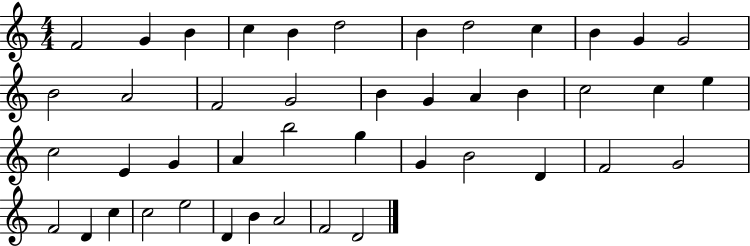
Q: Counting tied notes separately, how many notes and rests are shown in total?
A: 44